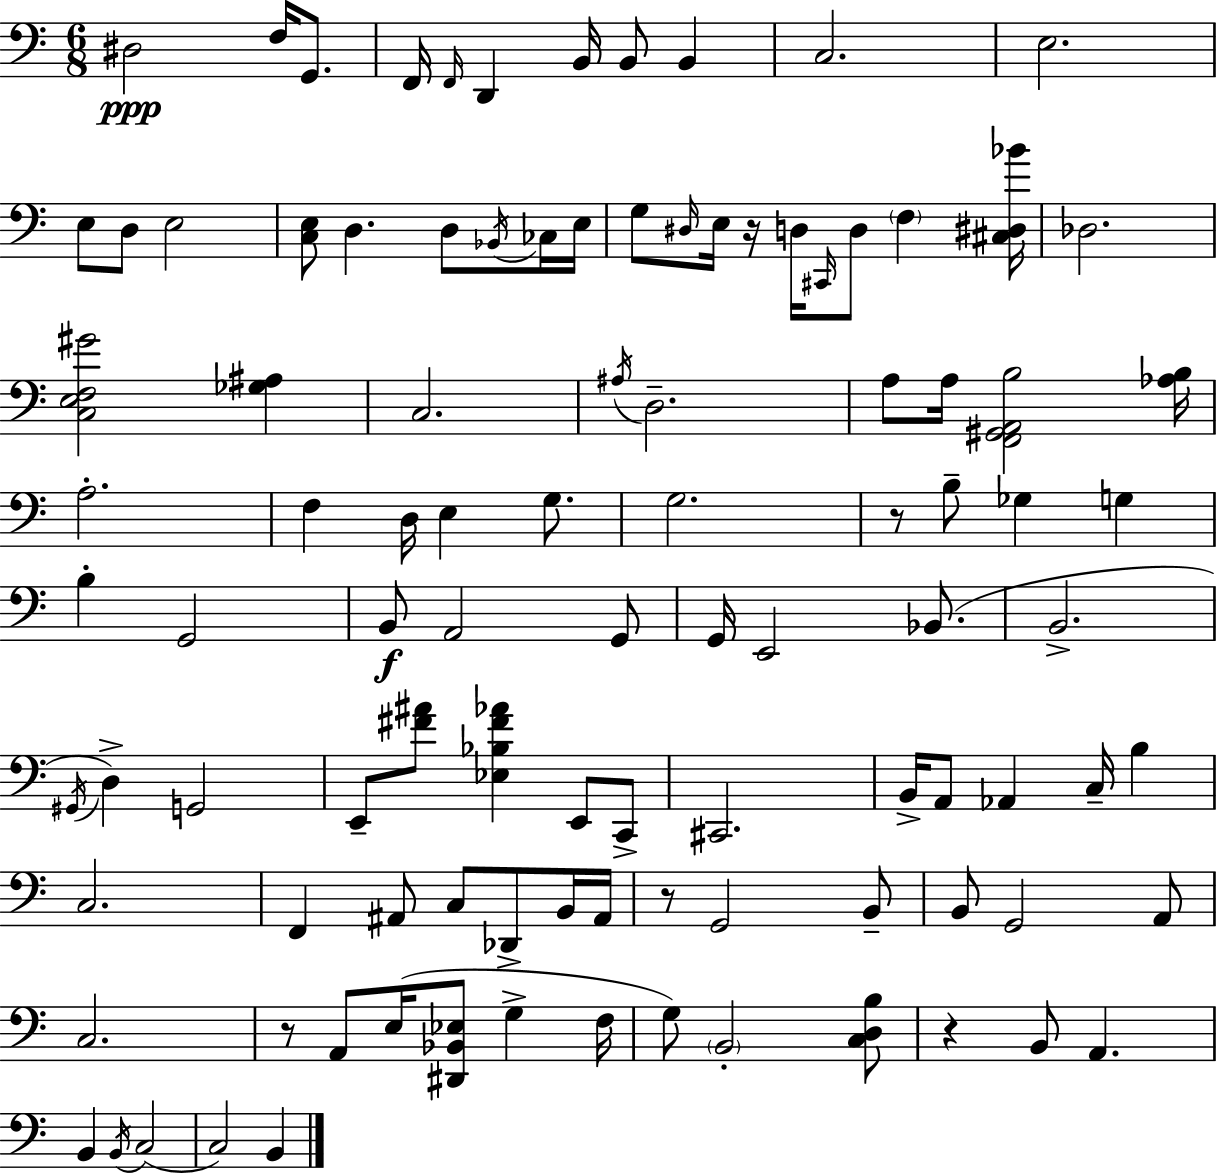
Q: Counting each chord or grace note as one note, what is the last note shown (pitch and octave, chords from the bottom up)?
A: B2